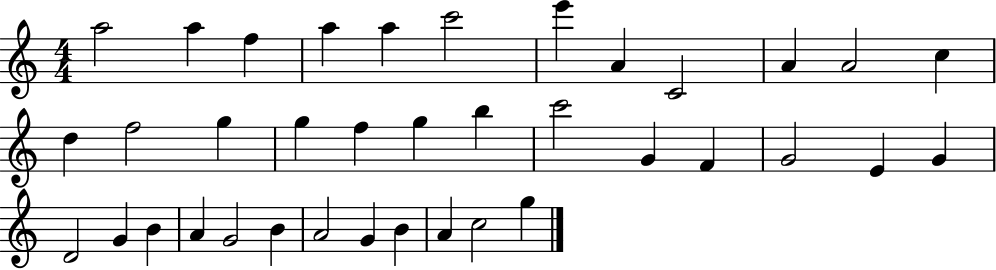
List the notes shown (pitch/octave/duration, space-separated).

A5/h A5/q F5/q A5/q A5/q C6/h E6/q A4/q C4/h A4/q A4/h C5/q D5/q F5/h G5/q G5/q F5/q G5/q B5/q C6/h G4/q F4/q G4/h E4/q G4/q D4/h G4/q B4/q A4/q G4/h B4/q A4/h G4/q B4/q A4/q C5/h G5/q